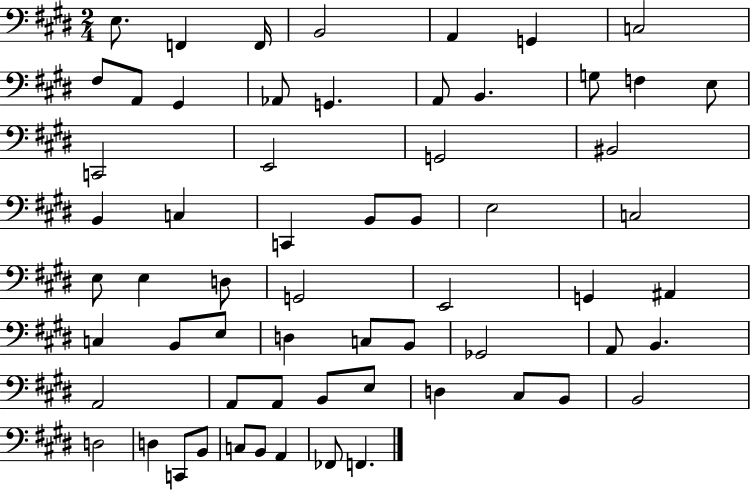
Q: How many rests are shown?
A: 0